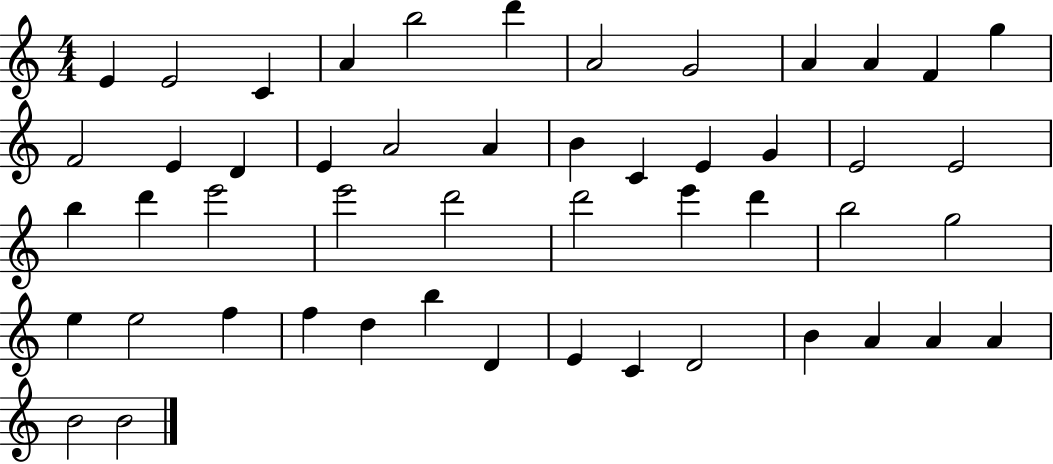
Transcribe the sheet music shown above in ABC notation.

X:1
T:
M:4/4
L:1/8
K:C
E2 E4 C2 | A2 b4 d'2 | A4 G4 | A2 A2 F2 g2 |
F4 E2 D2 | E2 A4 A2 | B2 C2 E2 G2 | E4 E4 |
b2 d'2 e'4 | e'4 d'4 | d'4 e'2 d'2 | b4 g4 |
e2 e4 f2 | f2 d2 b2 D2 | E2 C2 D4 | B2 A2 A2 A2 |
B4 B4 |]